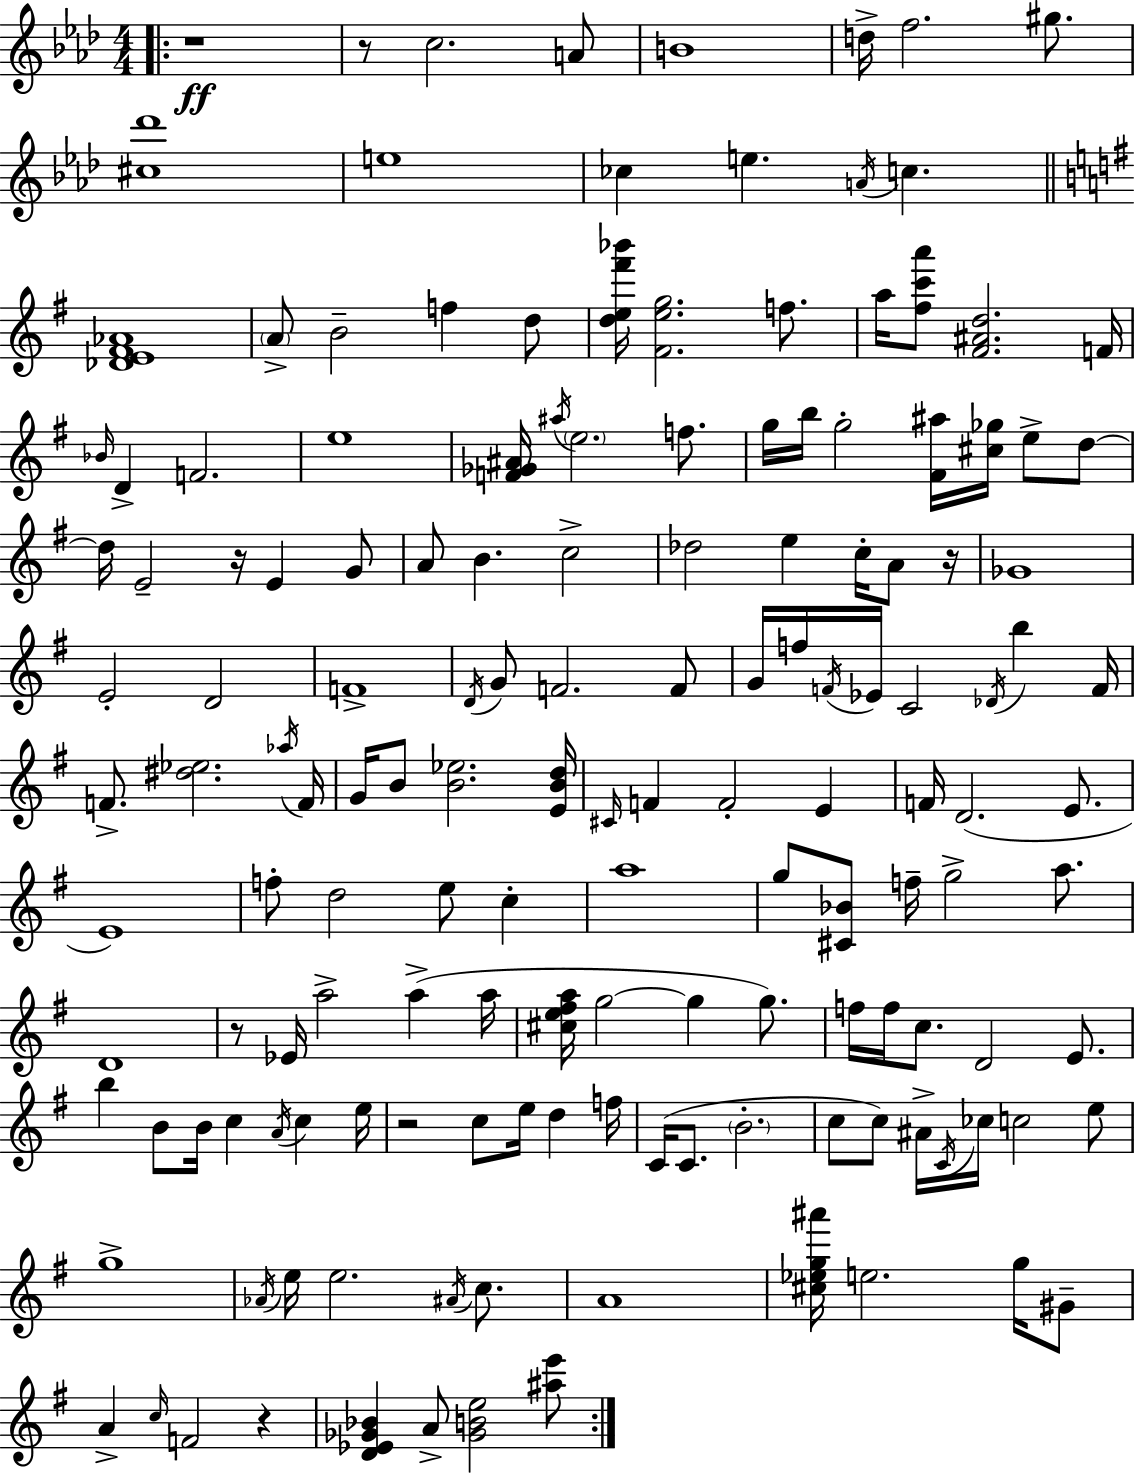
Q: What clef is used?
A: treble